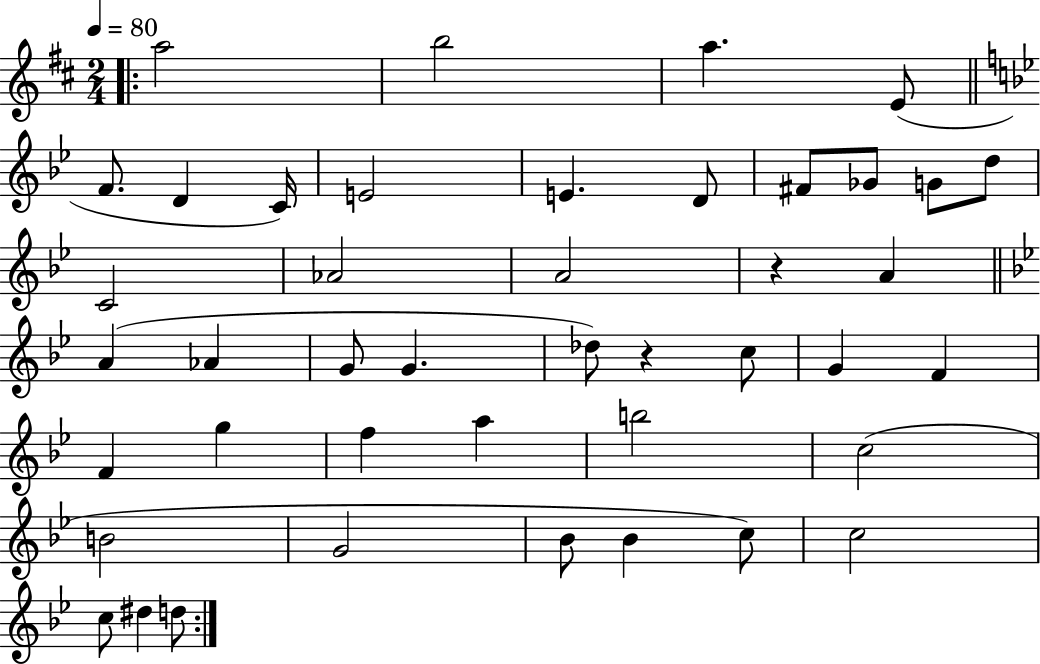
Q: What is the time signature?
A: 2/4